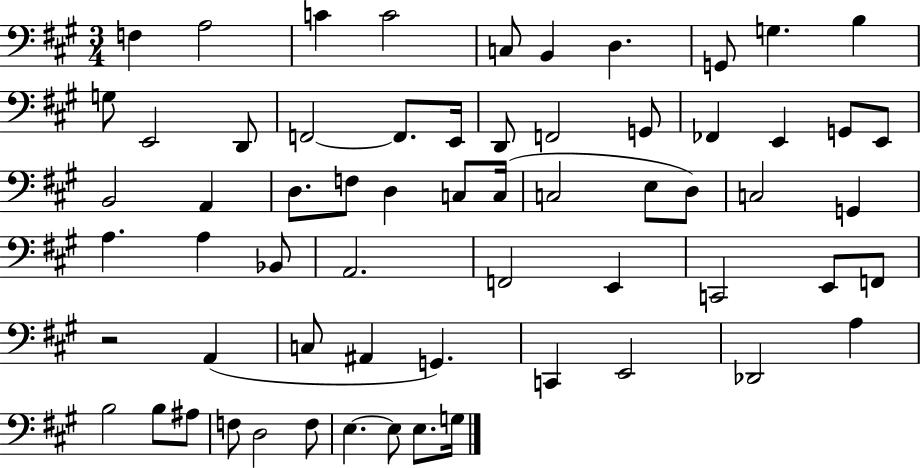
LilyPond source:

{
  \clef bass
  \numericTimeSignature
  \time 3/4
  \key a \major
  f4 a2 | c'4 c'2 | c8 b,4 d4. | g,8 g4. b4 | \break g8 e,2 d,8 | f,2~ f,8. e,16 | d,8 f,2 g,8 | fes,4 e,4 g,8 e,8 | \break b,2 a,4 | d8. f8 d4 c8 c16( | c2 e8 d8) | c2 g,4 | \break a4. a4 bes,8 | a,2. | f,2 e,4 | c,2 e,8 f,8 | \break r2 a,4( | c8 ais,4 g,4.) | c,4 e,2 | des,2 a4 | \break b2 b8 ais8 | f8 d2 f8 | e4.~ e8 e8. g16 | \bar "|."
}